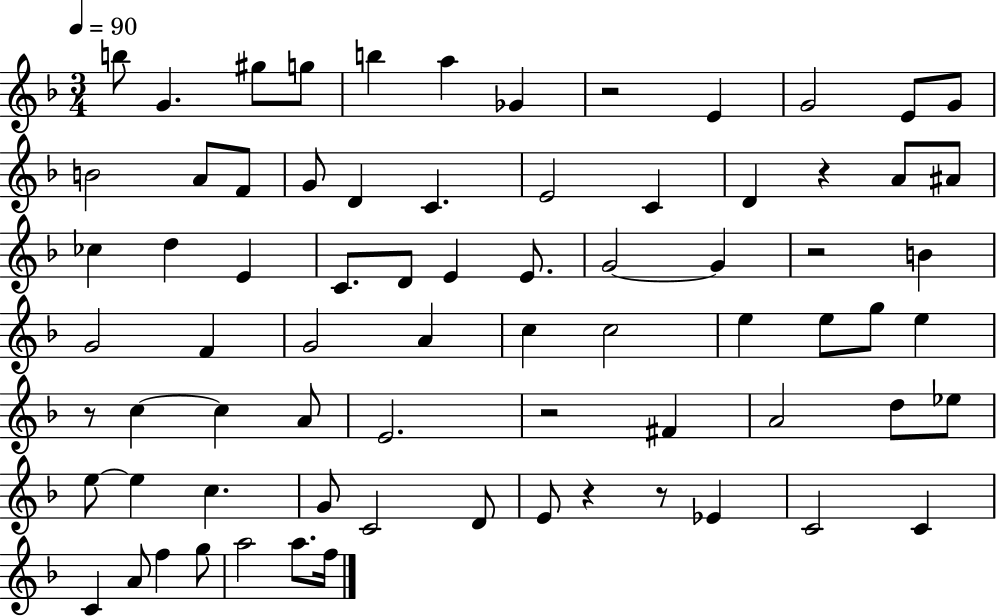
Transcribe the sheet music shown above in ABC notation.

X:1
T:
M:3/4
L:1/8
Q:1/4=90
K:F
=b G3 ^g =g | =b2 a2 _G2 | z4 E2 | G4 E G |
=B4 A F | G D2 C3 | E4 C2 | D2 z2 A ^A |
_c2 d2 E2 | C3/2 D E2 E3/2 | G4- G2 | z4 =B2 |
G4 F2 | G4 A2 | c2 c4 | e2 e g e2 |
z c2- c2 A | E6 | z4 ^F2 | A4 d _e |
e- e2 c3 | G C4 D | E z2 z _E2 | C4 C2 |
C2 A f2 g | a4 a3/2 f/2 |]